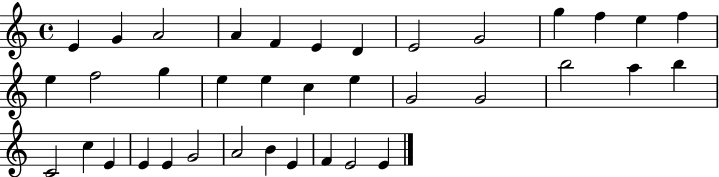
E4/q G4/q A4/h A4/q F4/q E4/q D4/q E4/h G4/h G5/q F5/q E5/q F5/q E5/q F5/h G5/q E5/q E5/q C5/q E5/q G4/h G4/h B5/h A5/q B5/q C4/h C5/q E4/q E4/q E4/q G4/h A4/h B4/q E4/q F4/q E4/h E4/q